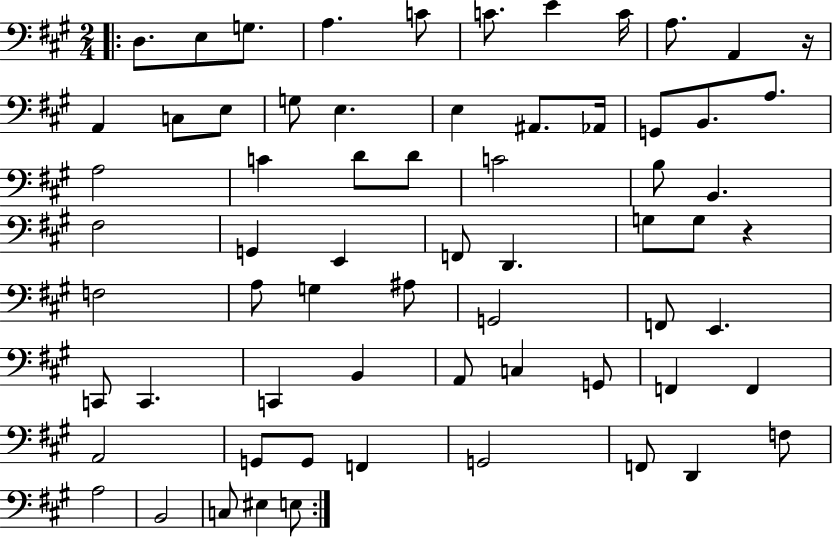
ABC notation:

X:1
T:
M:2/4
L:1/8
K:A clef=bass
|: D,3/2 E, =G,3/2 | A,3 =C | =C3/2 E2 =C/2 | A,3/2 A,,2 z/2 |
A,,2 =C, E, | =G, E,3 | E,2 ^A,,3/2 _A,,/2 | =G,, B,,3/2 A,3/2 |
A,4 | =C2 D D | =C4 | B, B,,3 |
F,4 | =G,,2 E,,2 | =F,, D,,3 | =G, =G, z2 |
=F,4 | A, =G,2 ^A, | =G,,4 | =F,, E,,3 |
=C,, =C,,3 | =C,,2 B,,2 | A,, =C,2 =G,, | =F,,2 =F,,2 |
A,,4 | =G,, =G,, =F,,2 | =G,,4 | =F,, D,,2 =F, |
A,4 | B,,4 | =C, ^E,2 =E, :|